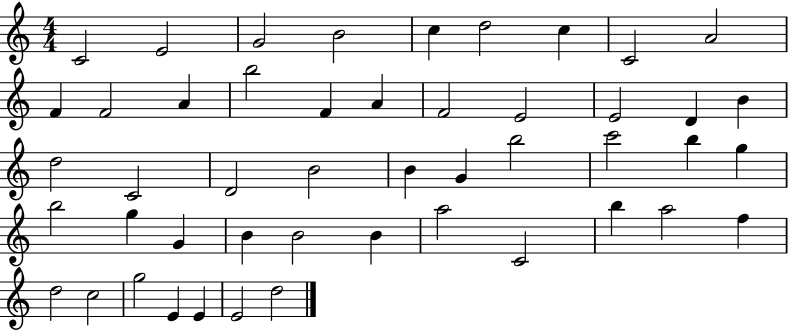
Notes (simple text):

C4/h E4/h G4/h B4/h C5/q D5/h C5/q C4/h A4/h F4/q F4/h A4/q B5/h F4/q A4/q F4/h E4/h E4/h D4/q B4/q D5/h C4/h D4/h B4/h B4/q G4/q B5/h C6/h B5/q G5/q B5/h G5/q G4/q B4/q B4/h B4/q A5/h C4/h B5/q A5/h F5/q D5/h C5/h G5/h E4/q E4/q E4/h D5/h